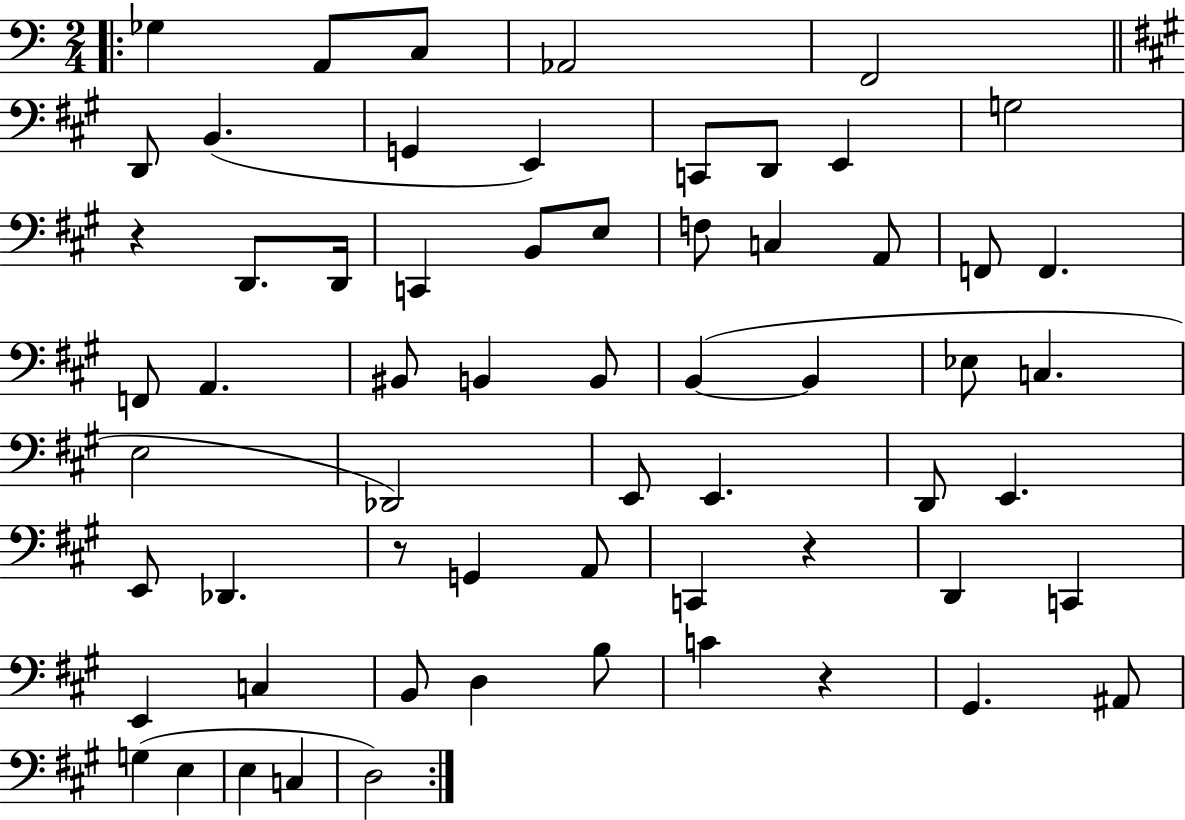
Gb3/q A2/e C3/e Ab2/h F2/h D2/e B2/q. G2/q E2/q C2/e D2/e E2/q G3/h R/q D2/e. D2/s C2/q B2/e E3/e F3/e C3/q A2/e F2/e F2/q. F2/e A2/q. B#2/e B2/q B2/e B2/q B2/q Eb3/e C3/q. E3/h Db2/h E2/e E2/q. D2/e E2/q. E2/e Db2/q. R/e G2/q A2/e C2/q R/q D2/q C2/q E2/q C3/q B2/e D3/q B3/e C4/q R/q G#2/q. A#2/e G3/q E3/q E3/q C3/q D3/h